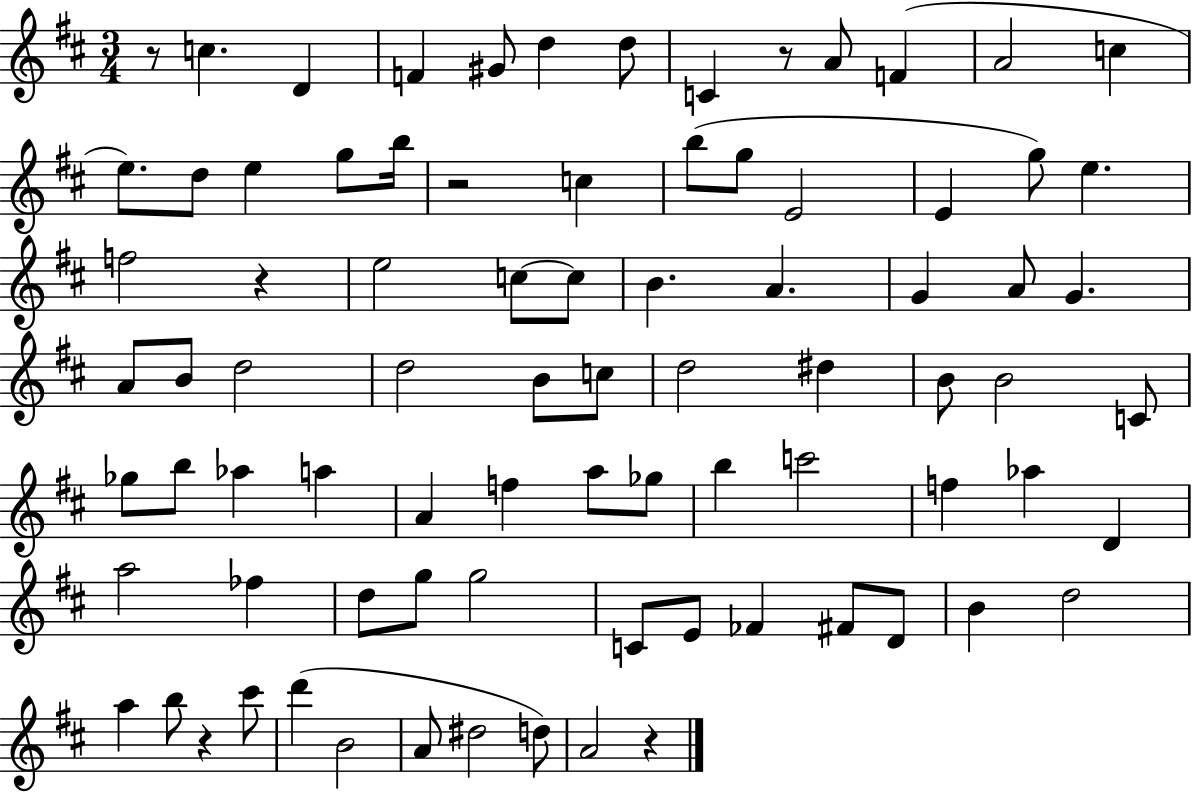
{
  \clef treble
  \numericTimeSignature
  \time 3/4
  \key d \major
  r8 c''4. d'4 | f'4 gis'8 d''4 d''8 | c'4 r8 a'8 f'4( | a'2 c''4 | \break e''8.) d''8 e''4 g''8 b''16 | r2 c''4 | b''8( g''8 e'2 | e'4 g''8) e''4. | \break f''2 r4 | e''2 c''8~ c''8 | b'4. a'4. | g'4 a'8 g'4. | \break a'8 b'8 d''2 | d''2 b'8 c''8 | d''2 dis''4 | b'8 b'2 c'8 | \break ges''8 b''8 aes''4 a''4 | a'4 f''4 a''8 ges''8 | b''4 c'''2 | f''4 aes''4 d'4 | \break a''2 fes''4 | d''8 g''8 g''2 | c'8 e'8 fes'4 fis'8 d'8 | b'4 d''2 | \break a''4 b''8 r4 cis'''8 | d'''4( b'2 | a'8 dis''2 d''8) | a'2 r4 | \break \bar "|."
}